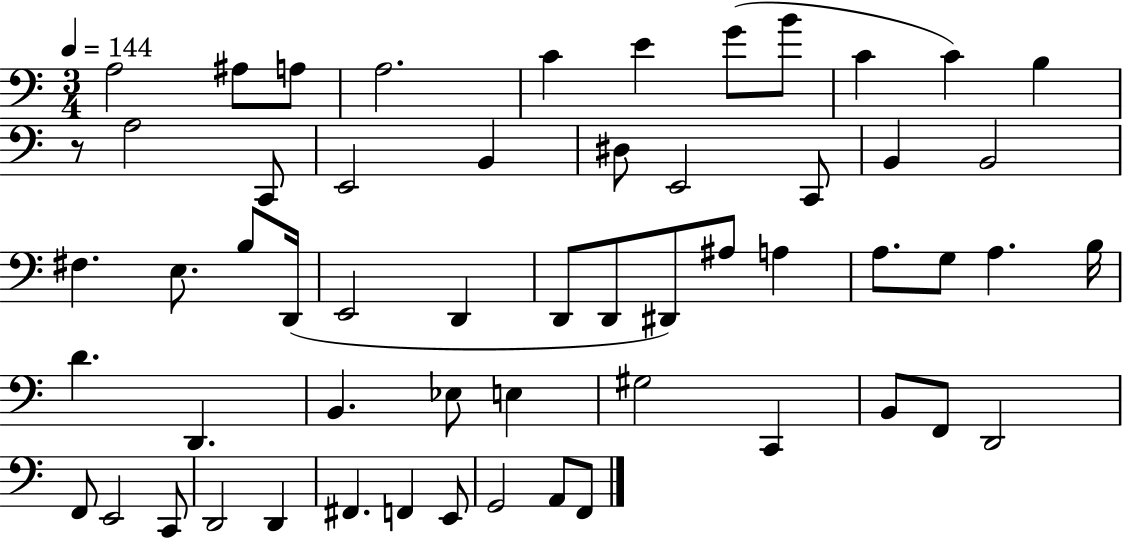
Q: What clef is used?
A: bass